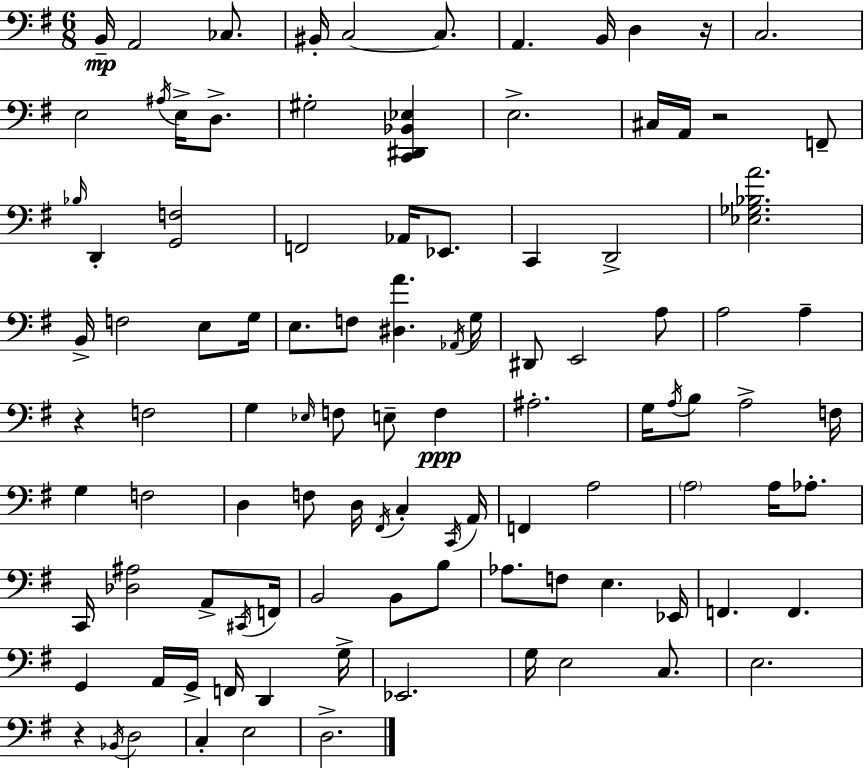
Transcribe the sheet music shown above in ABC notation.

X:1
T:
M:6/8
L:1/8
K:Em clef=bass
!mp!!tenuto!B,,/2 A,,4 _C,3/2 | .^B,,/2 C,4- C,3/2 | A,,3 B,,/2 D,2 z/2 | C,6 |
E,4 {/^A,/2} !accent!E,/2 !accent!D,3/2 | .^G,4 [C,,^D,,_B,,_E,]2 | !accent!E,6 | ^C,/2 A,,/2 z4 !tenuto!=F,, |
{_B,/2} .D,,2 [G,,=F,]4 | =F,,4 _A,,/2 _E,,3/2 | C,,2 !accent!D,,4 | [_E,_G,_B,A]6 |
!accent!B,,/2 =F,4 E, G,/2 | E,3/2 =F, [^D,A]3 {/_A,,/2} G,/2 | ^D,, E,,4 A, | A,4 !tenuto!A,2 |
z2 =F,4 | G,2 {_E,/2} =F, !tenuto!=E, !ppp!=F,2 | .^A,6 | G,/2 {/A,/2} B, !accent!A,4 =F,/2 |
G,2 =F,4 | D,2 =F, D,/2 {/^F,,/2} .C,2 {/C,,/2} A,,/2 | =F,,2 A,4 | A,4 A,/2 ._A,3/2 |
C,,/2 [_D,^A,]4 !accent!=A,, {/^C,,/2} =F,,/2 | B,,4 B,, B, | _A,3/2 =F, E,3 _E,,/2 | =F,,3 =F,,3 |
G,,2 A,,/2 !accent!G,,/2 =F,,/2 D,,2 !accent!G,/2 | _E,,6 | G,/2 E,4 C,3/2 | E,6 |
z2 {/_B,,/2} D,4 | .C,2 E,4 | !accent!D,6 |]